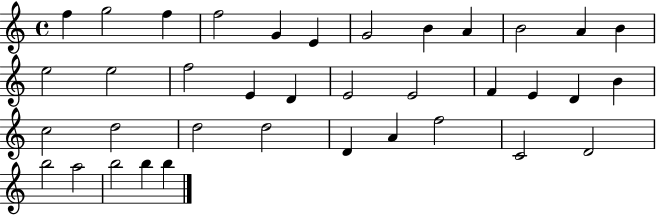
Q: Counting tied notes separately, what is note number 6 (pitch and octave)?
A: E4